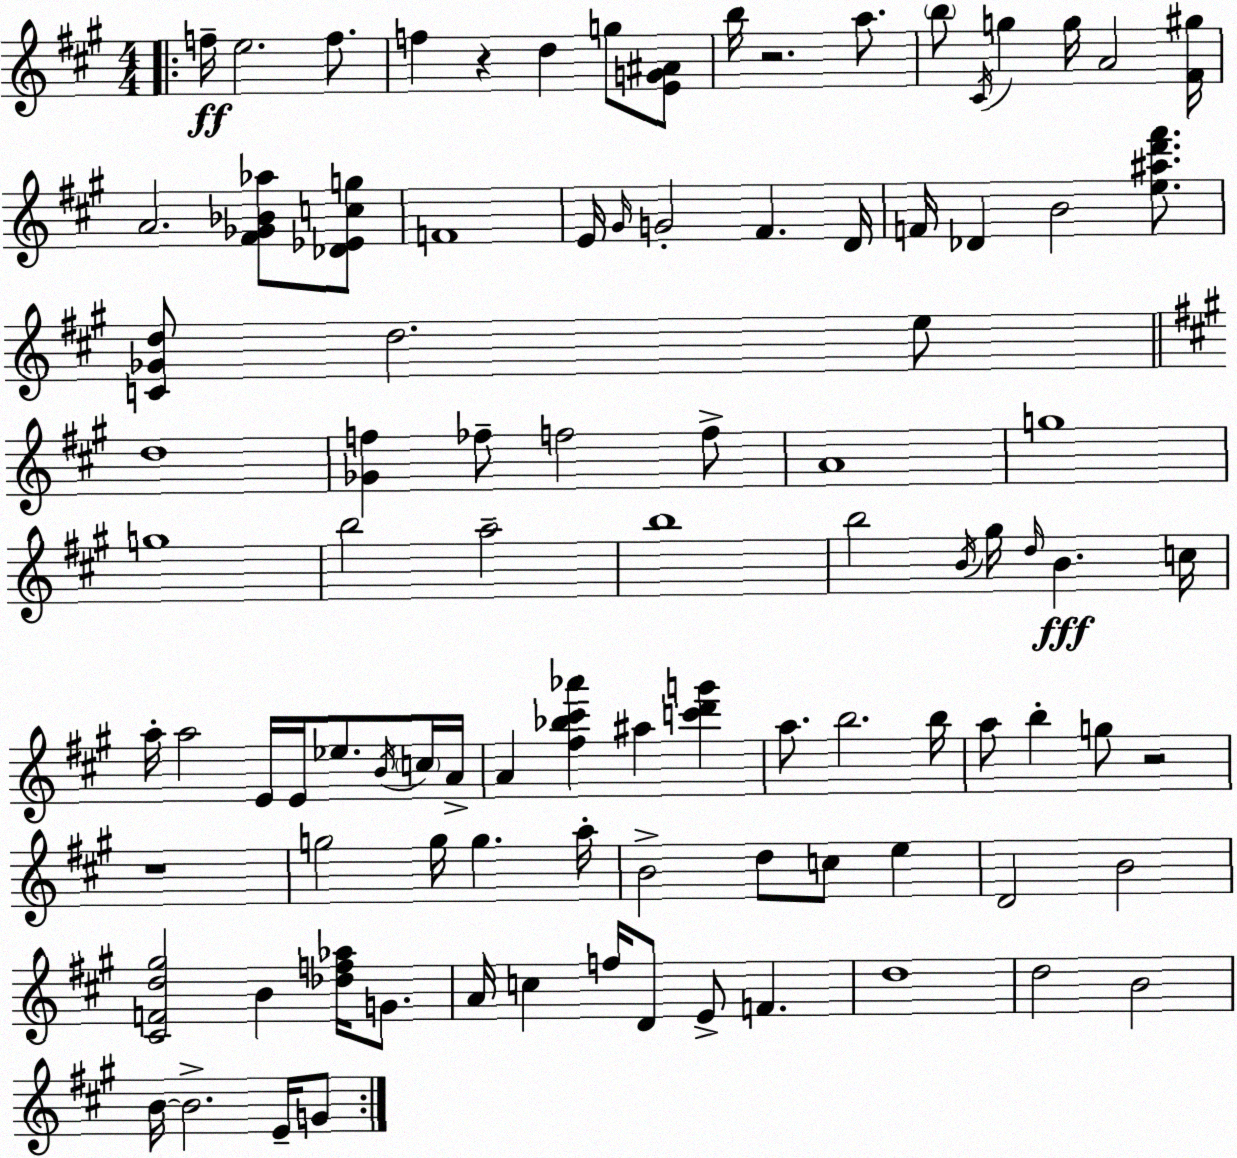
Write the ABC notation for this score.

X:1
T:
M:4/4
L:1/8
K:A
|: !ff!!tenuto!=f/2 e6 =f3/2 | =f2 z2 d2 =g [E=G^A] | b/2 z6 a3/2 | b {/C/2} =g2 =g/2 A4 [F^g]/2 |
A6 [F_G_B_a] [_D_E=c=g] | =F8 | E/2 {G/2} .=G4 F3 D/2 | =F/2 _D2 B4 [e^a=d'^f']3/2 |
[=C_Gd] d6 e ||
K:A
d8 | [_G=f]2 !tenuto!_f =f4 !accent!=f | A8 | =g8 |
=g8 | b4 !tenuto!a4 | b8 | b4 {/B/2} g/2 {d/2} !fff!B3 =c/2 |
.a/2 a4 E/2 E/2 _e3/2 {/B/2} =c/2 !accent!A/2 | A2 [f_bc'_a']2 ^a2 [=c'd'=g']2 | a3/2 b6 b/2 | a .b2 =g z4 |
z8 | =g4 =g/2 =g3 .a/2 | !accent!B4 d =c e2 | D4 B4 |
[C=Fdg]4 B2 [_d=f_a]/2 =G3/2 | A/2 =c2 =f/2 D !accent!E =F3 | d8 | d4 B4 |
B/2- !accent!B6 !tenuto!E/2 =G :|